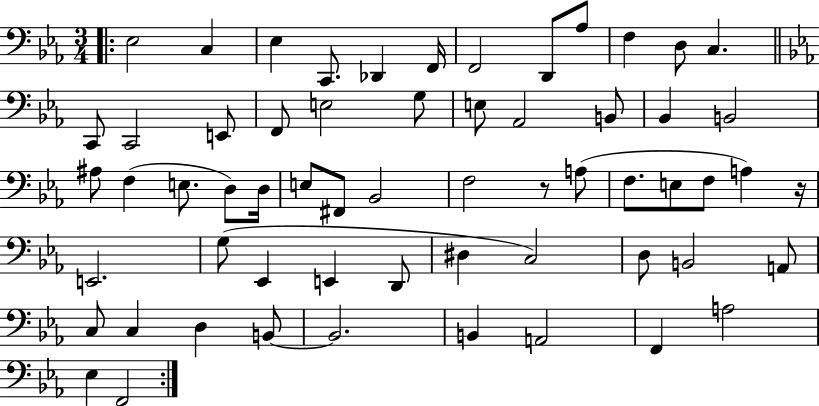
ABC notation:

X:1
T:
M:3/4
L:1/8
K:Eb clef=bass
|: E,4 C,2 | E,2 C,,3/2 _D,,2 F,,/2 | F,,4 D,, A, | F,2 D, C,3 ||
K:Eb clef=bass
C,, C,,4 =E,, | F,, =E,4 G, | =E, A,,4 =B,, | B,,2 =B,,4 |
^A, (F,2 =E,3/2 D,) D,/2 | =E, ^F,, B,,4 | F,4 z (=A, | F,3/2 =E, F, =A,2) z/2 |
=E,,6 | (G, E,,2 =E,,2 D,, | ^D,2 C,4) | D, =B,,4 =A,, |
C, C,2 D,2 =B,,- | =B,,6 | =B,,2 =A,,4 | F,,2 =A,4 |
E,2 F,,4 :|